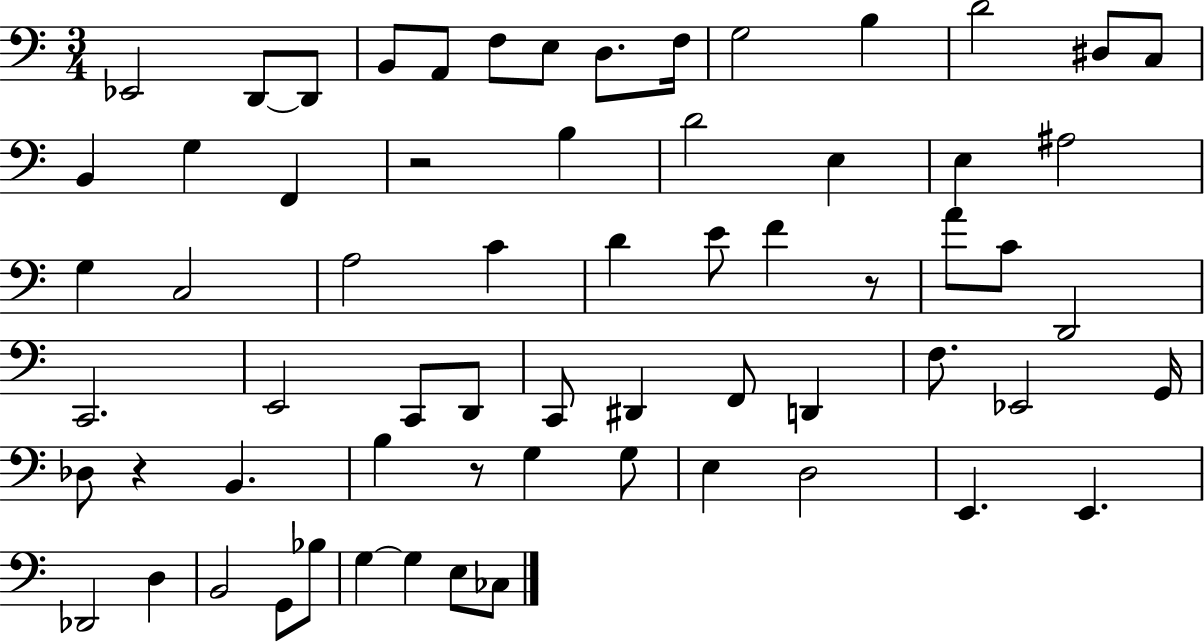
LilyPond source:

{
  \clef bass
  \numericTimeSignature
  \time 3/4
  \key c \major
  ees,2 d,8~ d,8 | b,8 a,8 f8 e8 d8. f16 | g2 b4 | d'2 dis8 c8 | \break b,4 g4 f,4 | r2 b4 | d'2 e4 | e4 ais2 | \break g4 c2 | a2 c'4 | d'4 e'8 f'4 r8 | a'8 c'8 d,2 | \break c,2. | e,2 c,8 d,8 | c,8 dis,4 f,8 d,4 | f8. ees,2 g,16 | \break des8 r4 b,4. | b4 r8 g4 g8 | e4 d2 | e,4. e,4. | \break des,2 d4 | b,2 g,8 bes8 | g4~ g4 e8 ces8 | \bar "|."
}